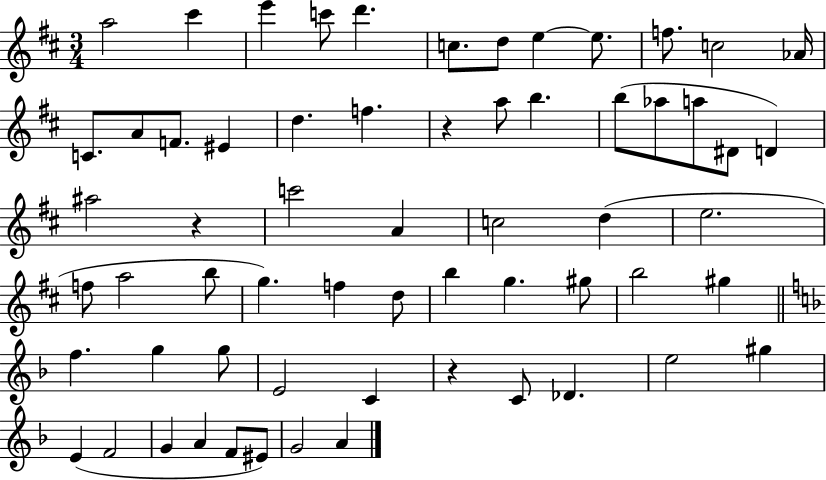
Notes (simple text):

A5/h C#6/q E6/q C6/e D6/q. C5/e. D5/e E5/q E5/e. F5/e. C5/h Ab4/s C4/e. A4/e F4/e. E#4/q D5/q. F5/q. R/q A5/e B5/q. B5/e Ab5/e A5/e D#4/e D4/q A#5/h R/q C6/h A4/q C5/h D5/q E5/h. F5/e A5/h B5/e G5/q. F5/q D5/e B5/q G5/q. G#5/e B5/h G#5/q F5/q. G5/q G5/e E4/h C4/q R/q C4/e Db4/q. E5/h G#5/q E4/q F4/h G4/q A4/q F4/e E#4/e G4/h A4/q